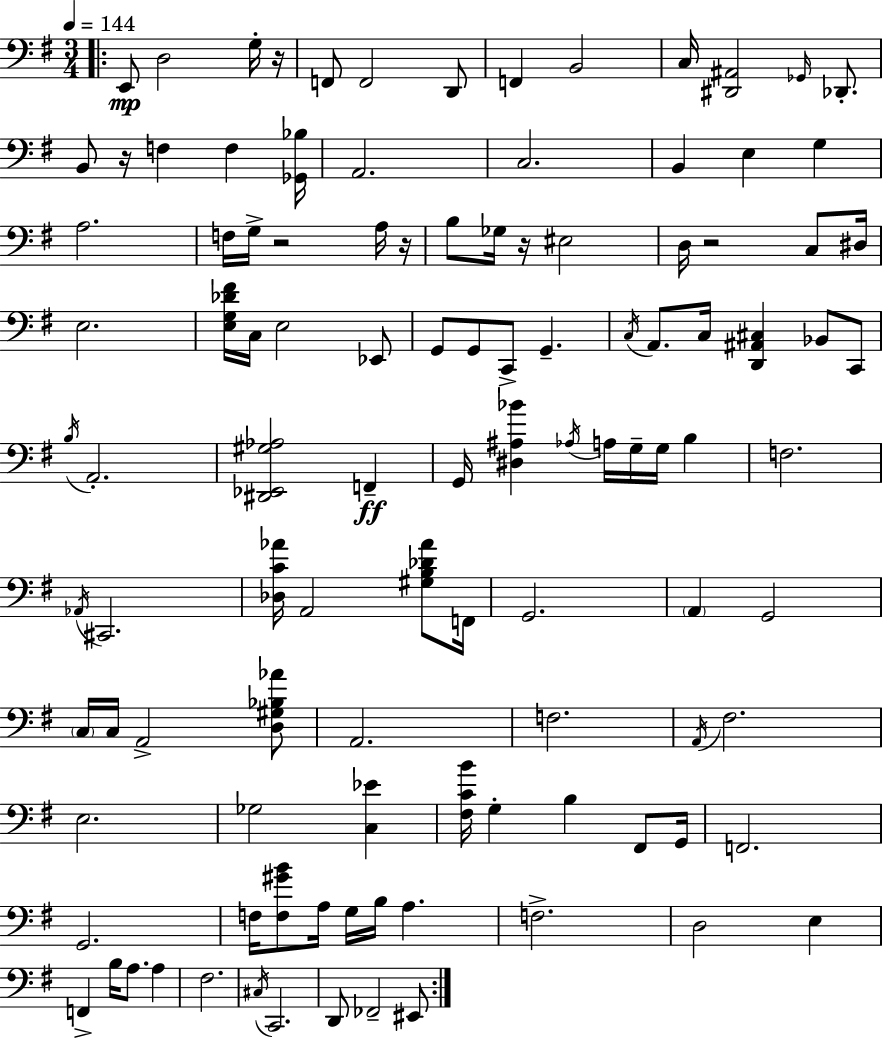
{
  \clef bass
  \numericTimeSignature
  \time 3/4
  \key e \minor
  \tempo 4 = 144
  \repeat volta 2 { \bar ".|:" e,8\mp d2 g16-. r16 | f,8 f,2 d,8 | f,4 b,2 | c16 <dis, ais,>2 \grace { ges,16 } des,8.-. | \break b,8 r16 f4 f4 <ges, bes>16 | a,2. | c2. | b,4 e4 g4 | \break a2. | f16 g16-> r2 a16 r16 | b8 ges16 r16 eis2 | d16 r2 c8 dis16 | \break e2. | <e g des' fis'>16 c16 e2 ees,8 | g,8 g,8 c,8-> g,4.-- | \acciaccatura { c16 } a,8. c16 <d, ais, cis>4 bes,8 c,8 | \break \acciaccatura { b16 } a,2.-. | <dis, ees, gis aes>2 f,4--\ff | g,16 <dis ais bes'>4 \acciaccatura { aes16 } a16 g16-- g16 b4 | f2. | \break \acciaccatura { aes,16 } cis,2. | <des c' aes'>16 a,2 <gis b des' aes'>8 f,16 | g,2. | \parenthesize a,4 g,2 | \break \parenthesize c16 c16 a,2-> <d gis bes aes'>8 | a,2. | f2. | \acciaccatura { a,16 } fis2. | \break e2. | ges2 <c ees'>4 | <fis c' b'>16 g4-. b4 fis,8 g,16 | f,2. | \break g,2. | f16 <f gis' b'>8 a16 g16 b16 a4. | f2.-> | d2 e4 | \break f,4-> b16 a8. a4 | fis2. | \acciaccatura { cis16 } c,2. | d,8 fes,2-- eis,8 | \break }
}